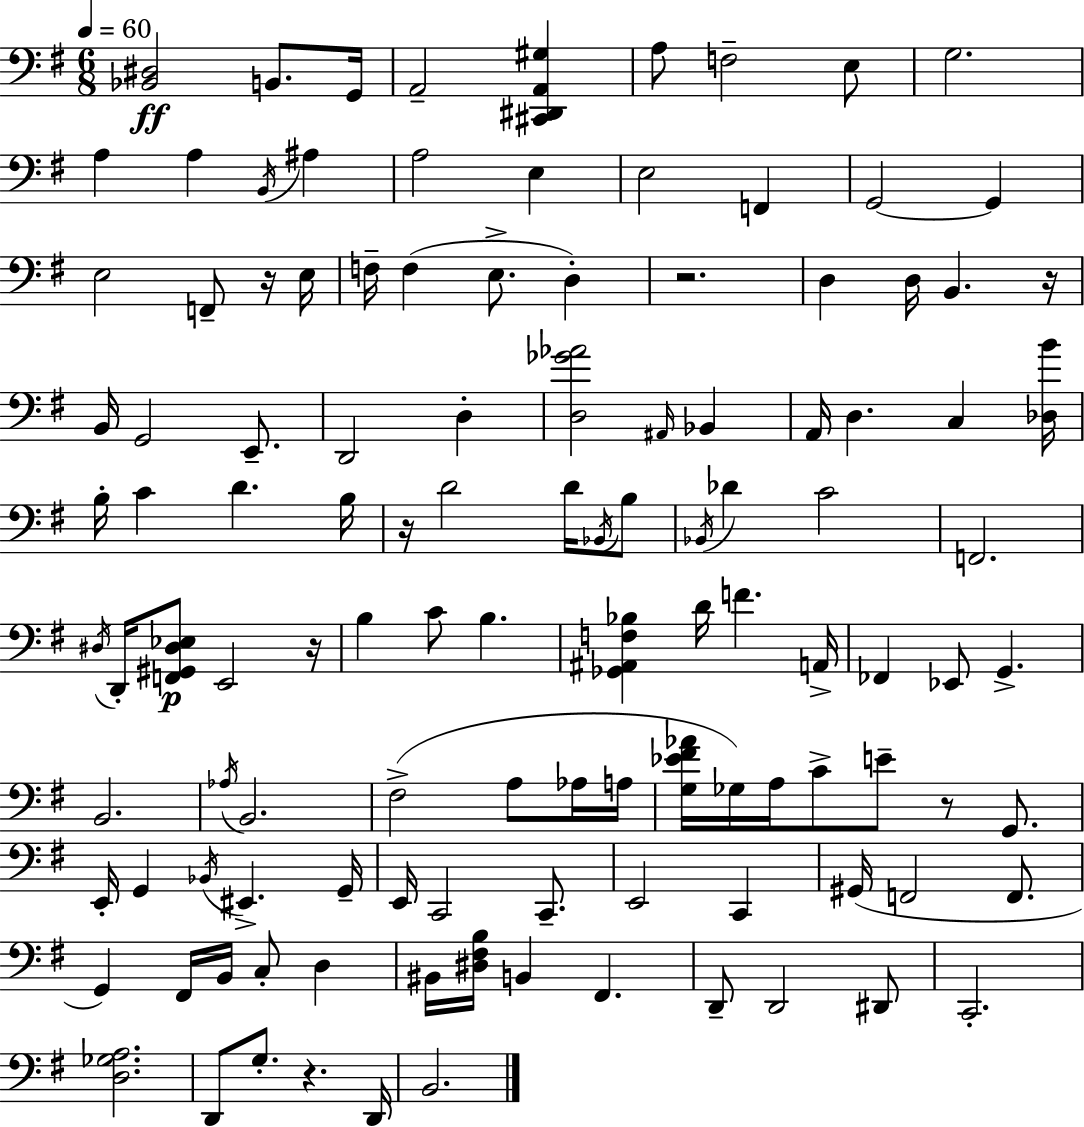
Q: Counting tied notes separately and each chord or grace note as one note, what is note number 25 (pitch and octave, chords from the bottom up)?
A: E3